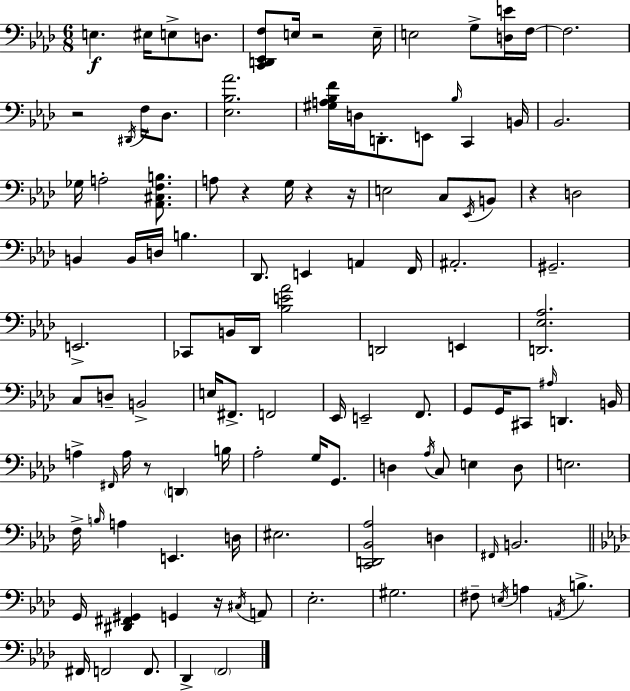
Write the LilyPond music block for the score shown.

{
  \clef bass
  \numericTimeSignature
  \time 6/8
  \key aes \major
  e4.\f eis16 e8-> d8. | <c, d, ees, f>8 e16 r2 e16-- | e2 g8-> <d e'>16 f16~ | f2. | \break r2 \acciaccatura { dis,16 } f16 des8. | <ees bes aes'>2. | <gis a bes f'>16 d16 d,8.-. e,8 \grace { bes16 } c,4 b,16 | bes,2. | \break ges16 a2-. <aes, cis f b>8. | a8 r4 g16 r4 r16 | e2 c8 \acciaccatura { ees,16 } b,8 | r4 d2 | \break b,4 b,16 d16 b4. | des,8. e,4 a,4 f,16 | ais,2.-. | gis,2.-- | \break e,2.-> | ces,8 b,16 des,16 <bes e' aes'>2 | d,2 e,4 | <d, ees aes>2. | \break c8 d8-- b,2-> | e16 fis,8.-> f,2 | ees,16 e,2-- f,8. | g,8 g,16 cis,8 \grace { ais16 } d,4. b,16 | \break a4-> \grace { fis,16 } a16 r8 \parenthesize d,4 b16 | aes2-. g16 g,8. | d4 \acciaccatura { aes16 } c8 e4 d8 | e2. | \break f16-> \grace { b16 } a4 e,4. d16 | eis2. | <c, d, bes, aes>2 d4 | \grace { fis,16 } b,2. | \break \bar "||" \break \key aes \major g,16 <dis, fis, gis,>4 g,4 r16 \acciaccatura { cis16 } a,8 | ees2.-. | gis2. | fis8-- \acciaccatura { e16 } a4 \acciaccatura { a,16 } b4.-> | \break fis,16 f,2 f,8. | des,4-> \parenthesize f,2 | \bar "|."
}